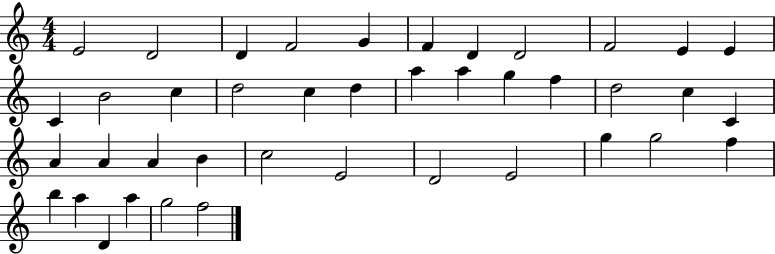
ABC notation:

X:1
T:
M:4/4
L:1/8
K:C
E4 D4 | D2 F4 G2 | F2 D2 D4 | F4 E2 E2 |
C2 B4 c2 | d4 c2 d2 | a2 a2 g2 f2 | d4 c2 C2 |
A2 A2 A2 B2 | c4 E4 | D4 E4 | g2 g4 f2 |
b2 a2 D2 a2 | g4 f4 |]